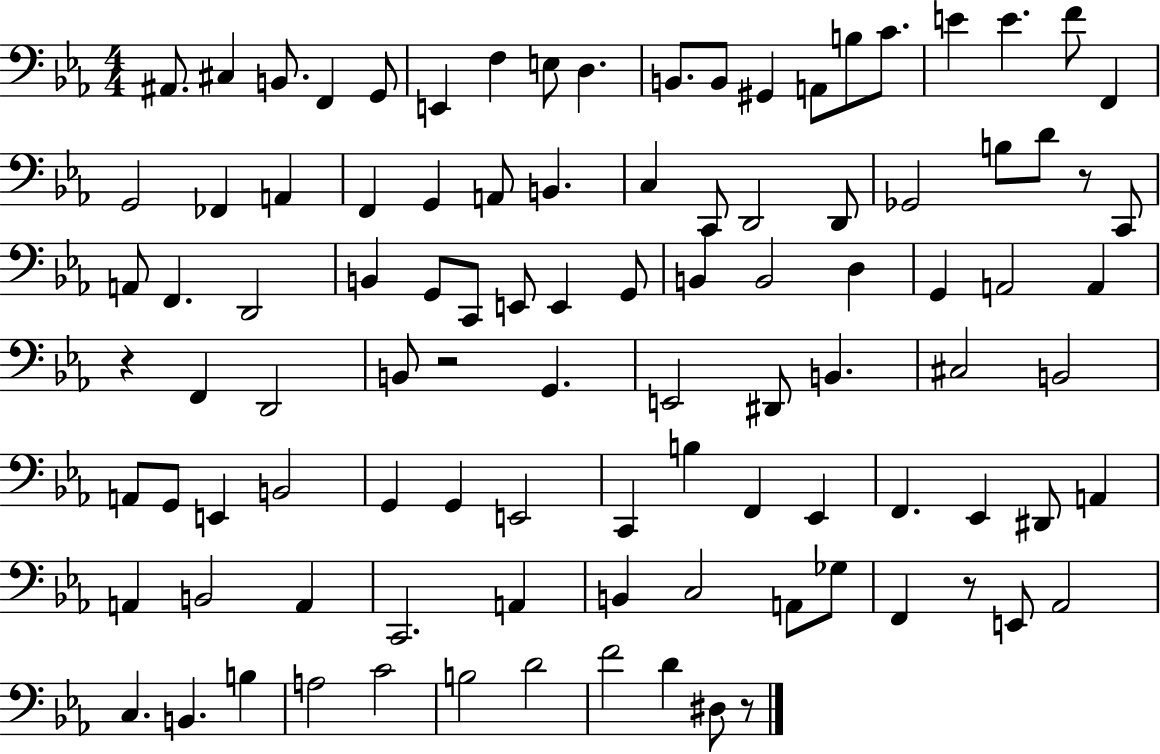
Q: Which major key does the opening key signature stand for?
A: Eb major